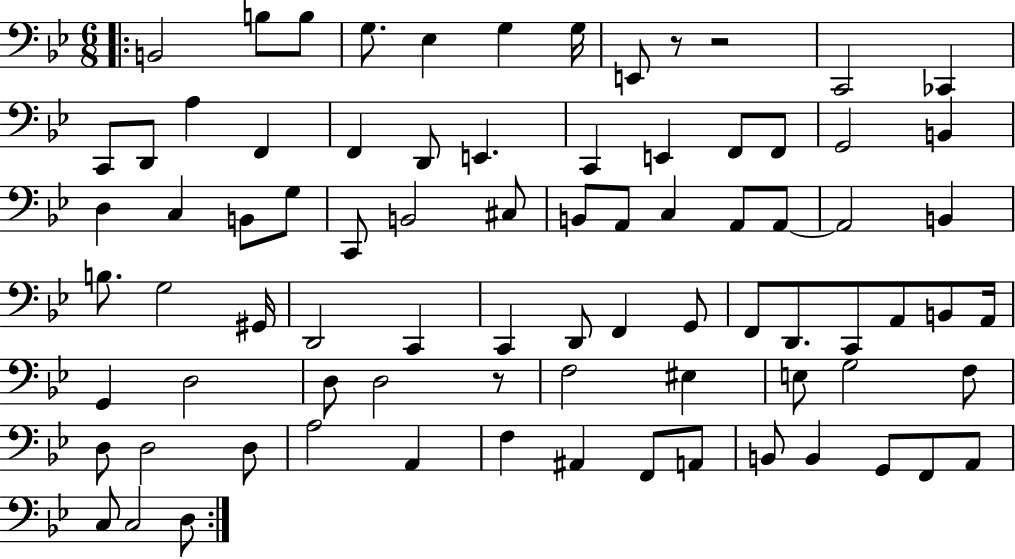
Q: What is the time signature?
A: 6/8